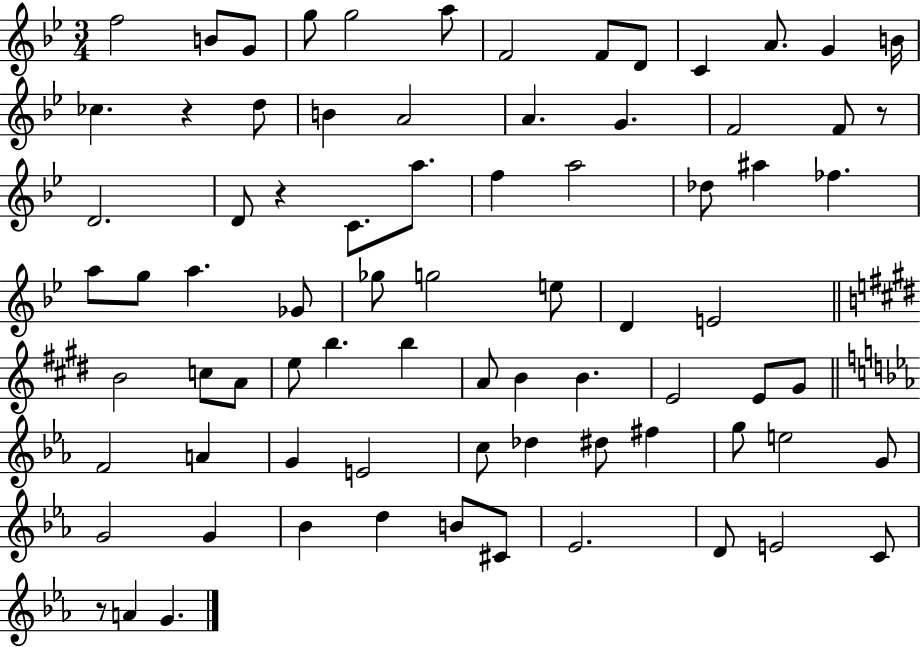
{
  \clef treble
  \numericTimeSignature
  \time 3/4
  \key bes \major
  f''2 b'8 g'8 | g''8 g''2 a''8 | f'2 f'8 d'8 | c'4 a'8. g'4 b'16 | \break ces''4. r4 d''8 | b'4 a'2 | a'4. g'4. | f'2 f'8 r8 | \break d'2. | d'8 r4 c'8. a''8. | f''4 a''2 | des''8 ais''4 fes''4. | \break a''8 g''8 a''4. ges'8 | ges''8 g''2 e''8 | d'4 e'2 | \bar "||" \break \key e \major b'2 c''8 a'8 | e''8 b''4. b''4 | a'8 b'4 b'4. | e'2 e'8 gis'8 | \break \bar "||" \break \key c \minor f'2 a'4 | g'4 e'2 | c''8 des''4 dis''8 fis''4 | g''8 e''2 g'8 | \break g'2 g'4 | bes'4 d''4 b'8 cis'8 | ees'2. | d'8 e'2 c'8 | \break r8 a'4 g'4. | \bar "|."
}